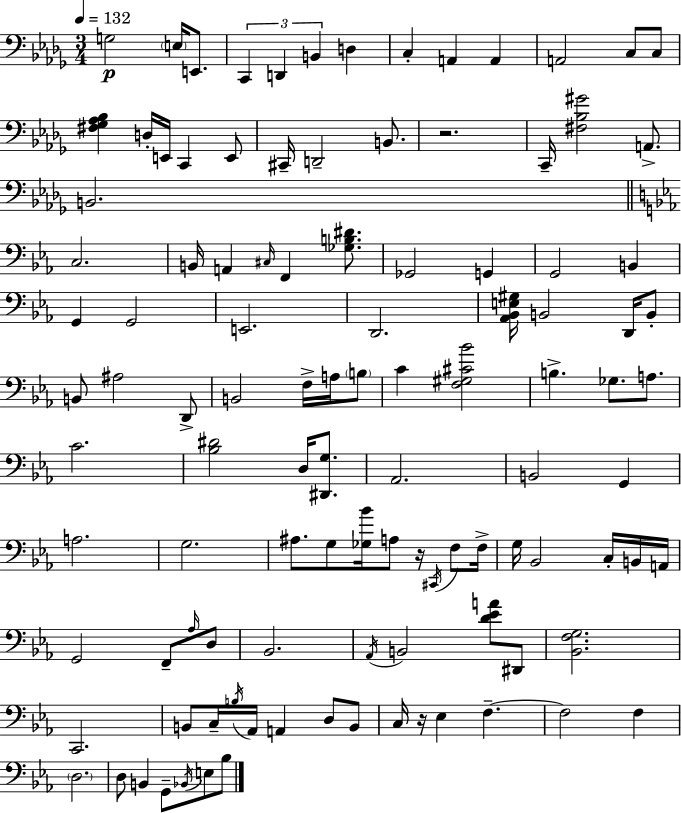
{
  \clef bass
  \numericTimeSignature
  \time 3/4
  \key bes \minor
  \tempo 4 = 132
  g2\p \parenthesize e16 e,8. | \tuplet 3/2 { c,4 d,4 b,4 } d4 | c4-. a,4 a,4 | a,2 c8 c8 | \break <fis ges aes bes>4 d16-. e,16 c,4 e,8 | cis,16-- d,2-- b,8. | r2. | c,16-- <fis bes gis'>2 a,8.-> | \break b,2. | \bar "||" \break \key ees \major c2. | b,16 a,4 \grace { cis16 } f,4 <ges b dis'>8. | ges,2 g,4 | g,2 b,4 | \break g,4 g,2 | e,2. | d,2. | <aes, bes, e gis>16 b,2 d,16 b,8-. | \break b,8 ais2 d,8-> | b,2 f16-> a16 \parenthesize b8 | c'4 <f gis cis' bes'>2 | b4.-> ges8. a8. | \break c'2. | <bes dis'>2 d16 <dis, g>8. | aes,2. | b,2 g,4 | \break a2. | g2. | ais8. g8 <ges bes'>16 a8 r16 \acciaccatura { cis,16 } f8 f16-> | g16 bes,2 c16-. b,16 a,16 | \break g,2 f,8-- \grace { aes16 } d8 | bes,2. | \acciaccatura { aes,16 } b,2 <d' ees' a'>8 dis,8 | <bes, f g>2. | \break c,2. | b,8 c16-- \acciaccatura { b16 } aes,16 a,4 d8 b,8 | c16 r16 ees4 f4.--~ | f2 f4 | \break \parenthesize d2. | d8 b,4 g,8-- \acciaccatura { bes,16 } e8 bes8 | \bar "|."
}